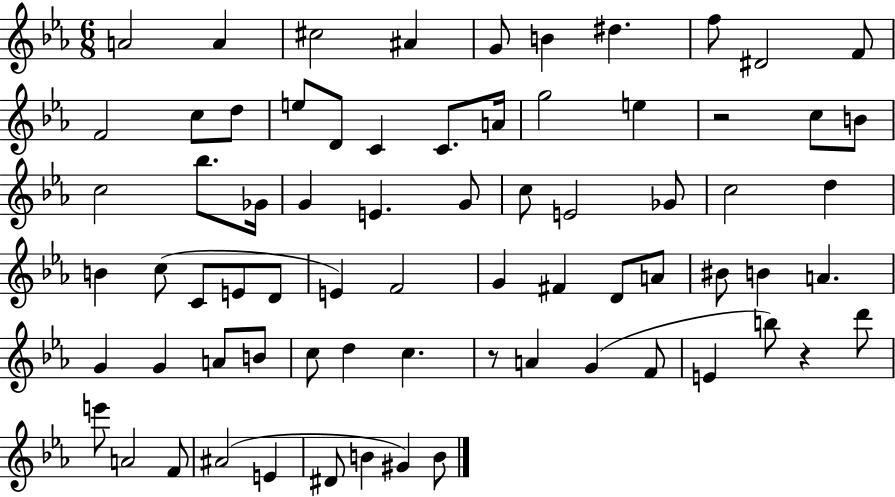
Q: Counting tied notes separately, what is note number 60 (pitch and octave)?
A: D6